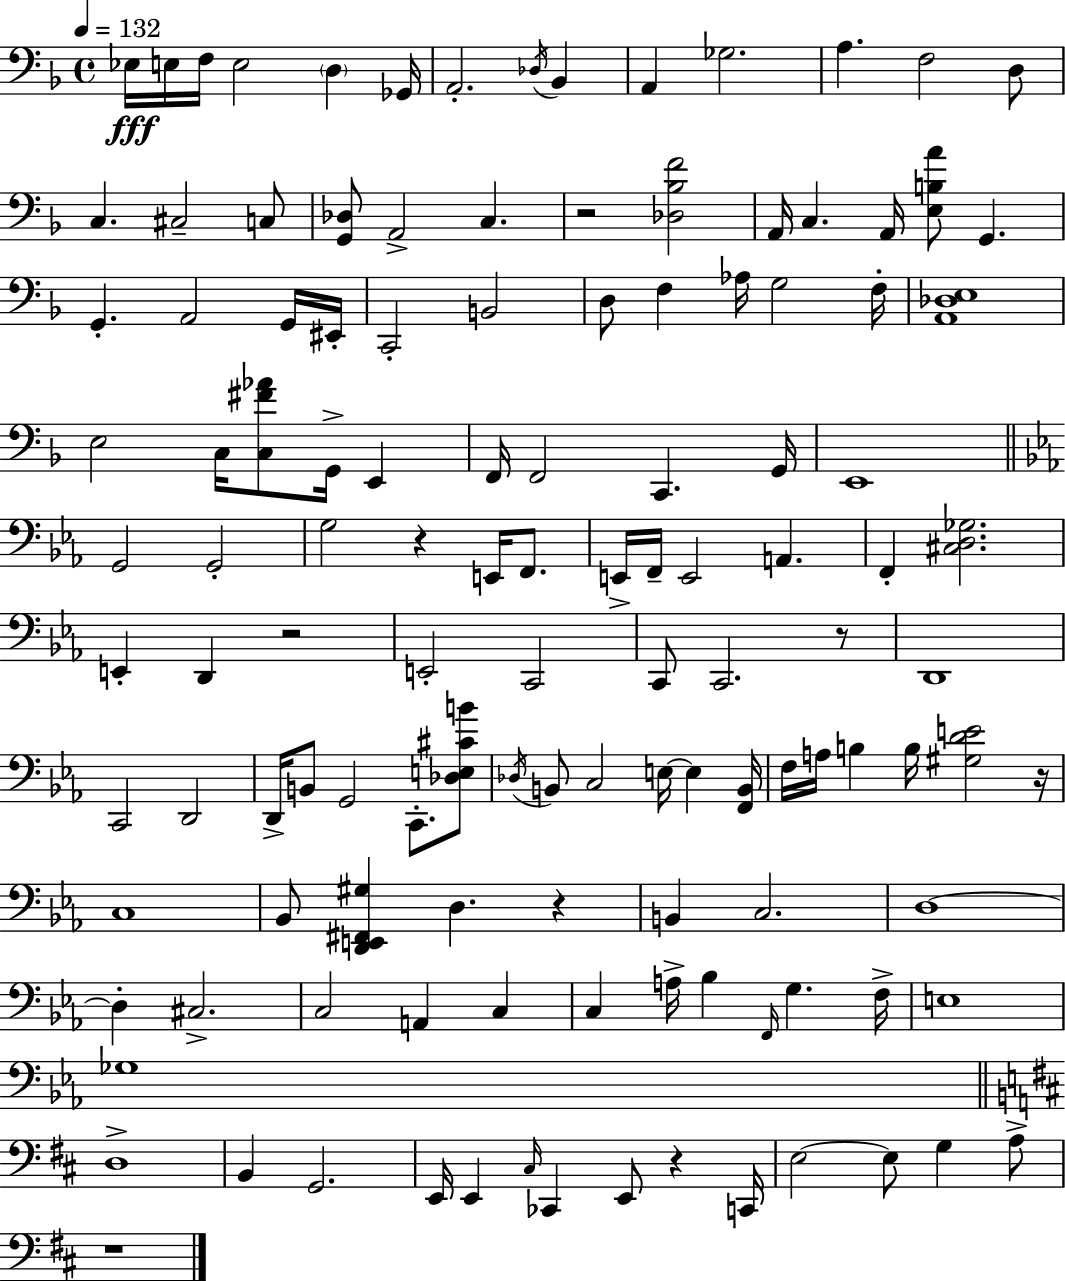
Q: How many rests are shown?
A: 8